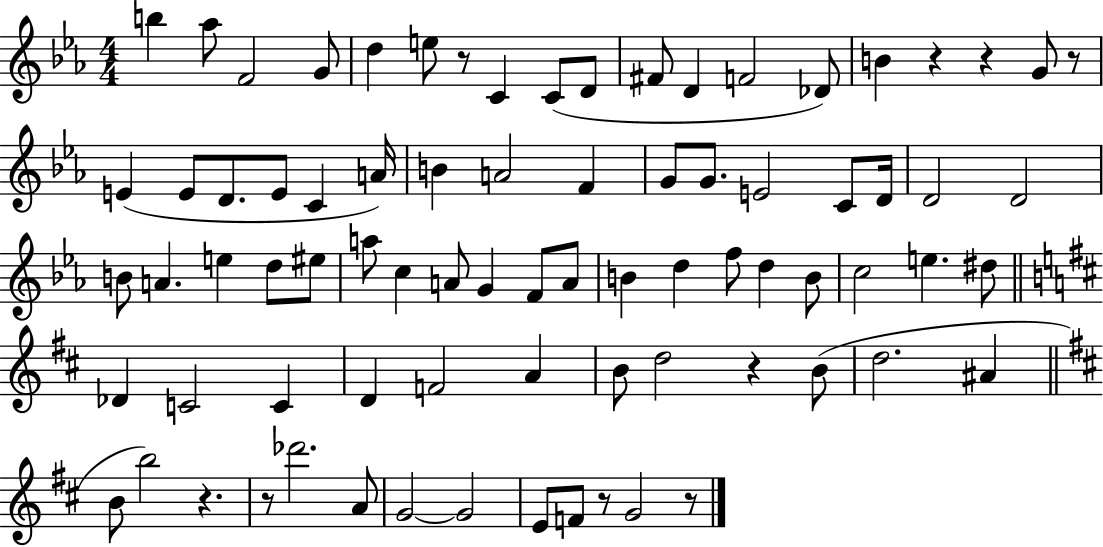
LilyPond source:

{
  \clef treble
  \numericTimeSignature
  \time 4/4
  \key ees \major
  b''4 aes''8 f'2 g'8 | d''4 e''8 r8 c'4 c'8( d'8 | fis'8 d'4 f'2 des'8) | b'4 r4 r4 g'8 r8 | \break e'4( e'8 d'8. e'8 c'4 a'16) | b'4 a'2 f'4 | g'8 g'8. e'2 c'8 d'16 | d'2 d'2 | \break b'8 a'4. e''4 d''8 eis''8 | a''8 c''4 a'8 g'4 f'8 a'8 | b'4 d''4 f''8 d''4 b'8 | c''2 e''4. dis''8 | \break \bar "||" \break \key d \major des'4 c'2 c'4 | d'4 f'2 a'4 | b'8 d''2 r4 b'8( | d''2. ais'4 | \break \bar "||" \break \key d \major b'8 b''2) r4. | r8 des'''2. a'8 | g'2~ g'2 | e'8 f'8 r8 g'2 r8 | \break \bar "|."
}